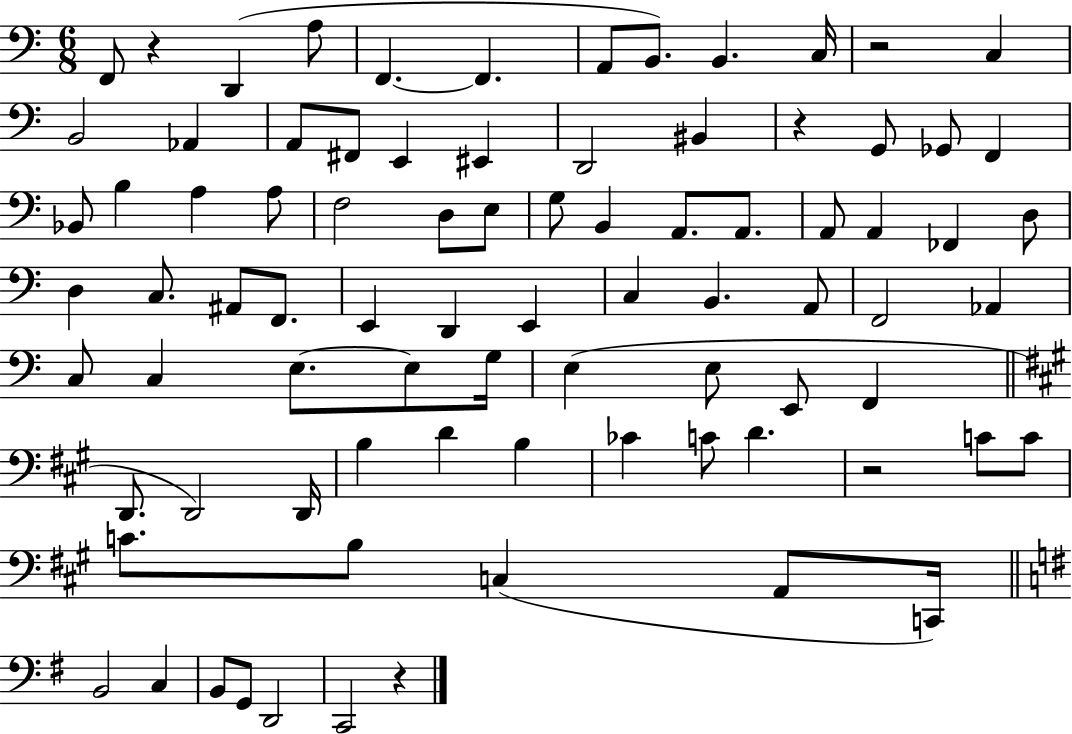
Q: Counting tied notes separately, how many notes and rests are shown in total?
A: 84